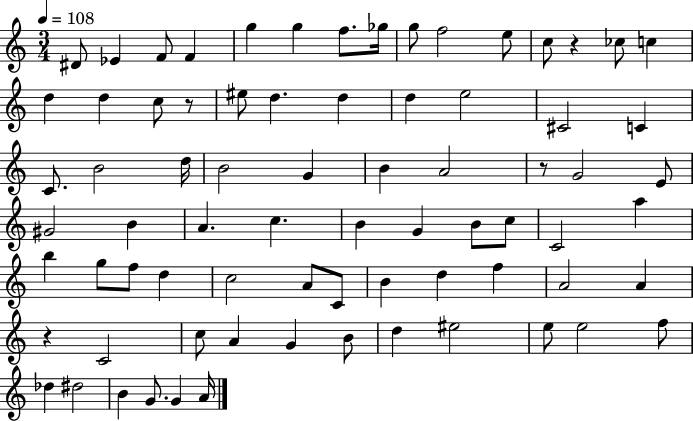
{
  \clef treble
  \numericTimeSignature
  \time 3/4
  \key c \major
  \tempo 4 = 108
  dis'8 ees'4 f'8 f'4 | g''4 g''4 f''8. ges''16 | g''8 f''2 e''8 | c''8 r4 ces''8 c''4 | \break d''4 d''4 c''8 r8 | eis''8 d''4. d''4 | d''4 e''2 | cis'2 c'4 | \break c'8. b'2 d''16 | b'2 g'4 | b'4 a'2 | r8 g'2 e'8 | \break gis'2 b'4 | a'4. c''4. | b'4 g'4 b'8 c''8 | c'2 a''4 | \break b''4 g''8 f''8 d''4 | c''2 a'8 c'8 | b'4 d''4 f''4 | a'2 a'4 | \break r4 c'2 | c''8 a'4 g'4 b'8 | d''4 eis''2 | e''8 e''2 f''8 | \break des''4 dis''2 | b'4 g'8. g'4 a'16 | \bar "|."
}